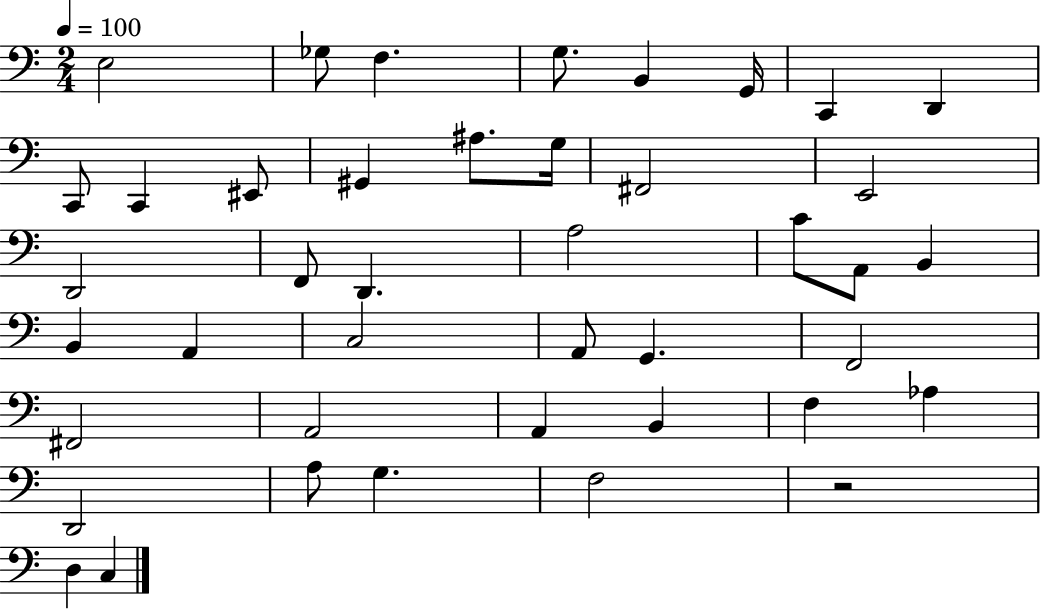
{
  \clef bass
  \numericTimeSignature
  \time 2/4
  \key c \major
  \tempo 4 = 100
  e2 | ges8 f4. | g8. b,4 g,16 | c,4 d,4 | \break c,8 c,4 eis,8 | gis,4 ais8. g16 | fis,2 | e,2 | \break d,2 | f,8 d,4. | a2 | c'8 a,8 b,4 | \break b,4 a,4 | c2 | a,8 g,4. | f,2 | \break fis,2 | a,2 | a,4 b,4 | f4 aes4 | \break d,2 | a8 g4. | f2 | r2 | \break d4 c4 | \bar "|."
}